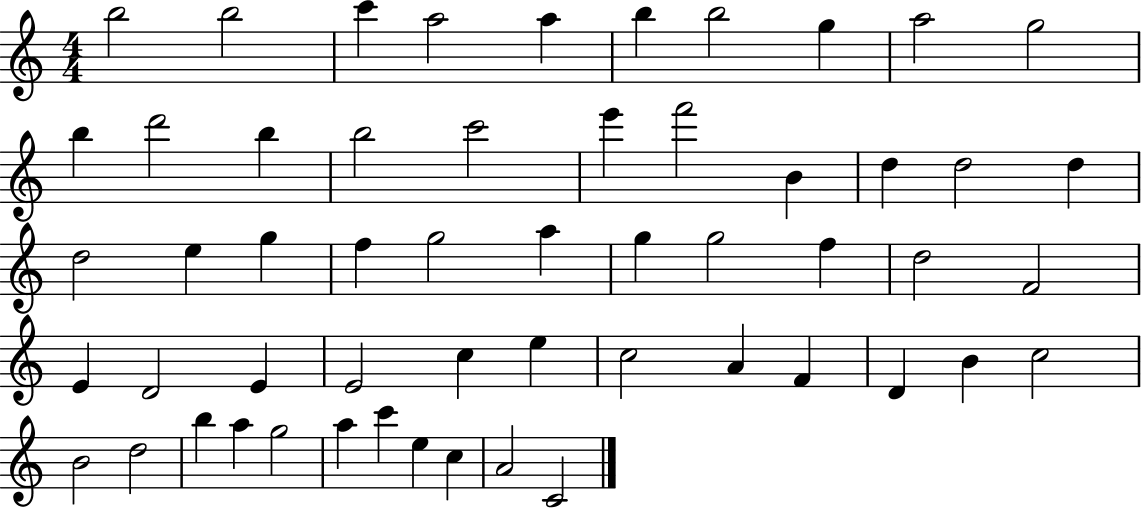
X:1
T:
M:4/4
L:1/8
K:C
b4 b4 | c'2 a4 a2 | b2 b4 g2 | a4 g4 |
b2 d'4 b2 | b4 c'4 | e'2 f'4 B2 | d2 d4 d2 |
d4 e2 g2 | f2 g4 a2 | g2 g4 f2 | d4 F4 |
E2 D4 E2 | E4 c2 e2 | c4 A2 F2 | D2 B2 c4 |
B4 d4 | b2 a2 g4 | a2 c'2 e2 c2 | A4 C4 |]